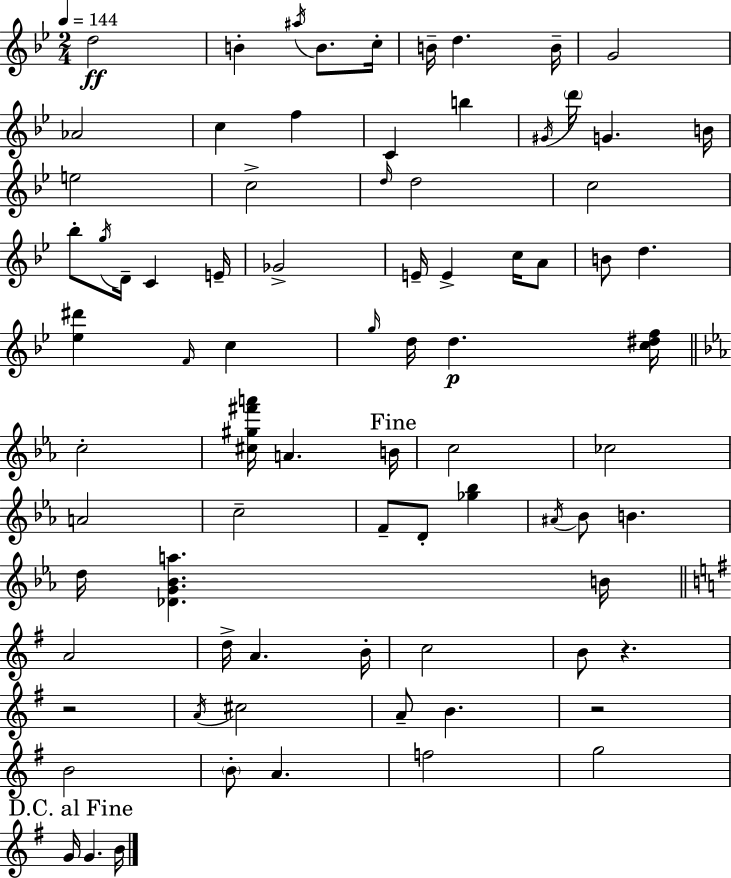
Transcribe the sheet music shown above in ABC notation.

X:1
T:
M:2/4
L:1/8
Q:1/4=144
K:Bb
!ff!d4 | .=B2 {/^a/2} =B3/2 .c/2 | !tenuto!=B/2 d3 !tenuto!=B/2 | G4 |
_A4 | c2 f2 | C2 =b2 | {/^G/2} d'/2 =G3 =B/2 |
=e4 | !accent!c4 | {d/2} d4 | c4 |
.b {/g/2} !tenuto!D/2 C2 !tenuto!=E/2 | !accent!_G4 | !tenuto!=E/2 !accent!=E2 c/2 A | =B d3 |
[e^d']2 {F/2} c2 | {g/2} d/2 !p!d3 [c^df]/2 ||
K:Eb
.c4 | [^c^g^f'=a']/2 =A3 =B/2 "^Fine"| c4 | _c4 |
=A4 | !tenuto!c4 | !tenuto!F .D [_gb]2 | {/^A/2} B =B3 |
d/2 [_DGB=a]3 =B/2 ||
K:G
A4 | !accent!d/2 A3 .B/2 | c4 | B z3 |
z4 | {/A/2} ^c4 | !tenuto!A B3 | z4 |
B4 | .B A3 | =f4 | g4 |
G/2 G3 B/2 "^D.C. al Fine"|]